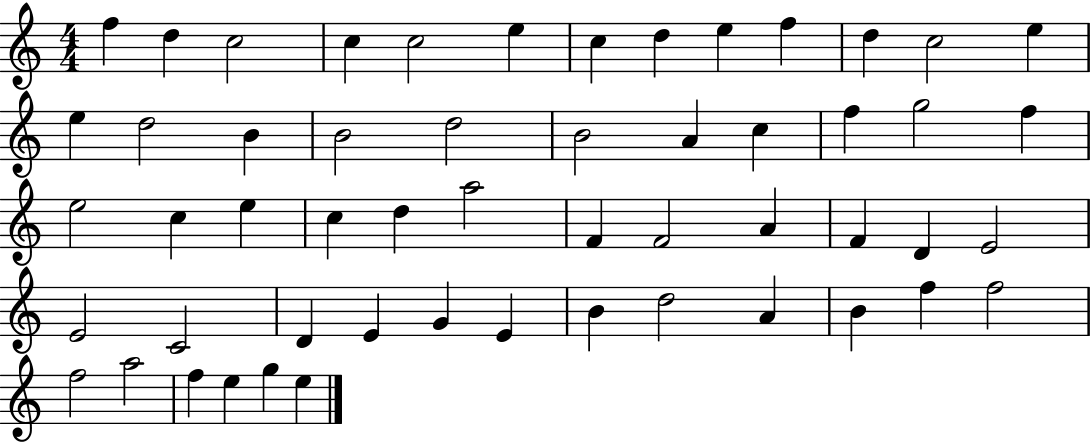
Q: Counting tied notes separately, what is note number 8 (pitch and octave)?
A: D5